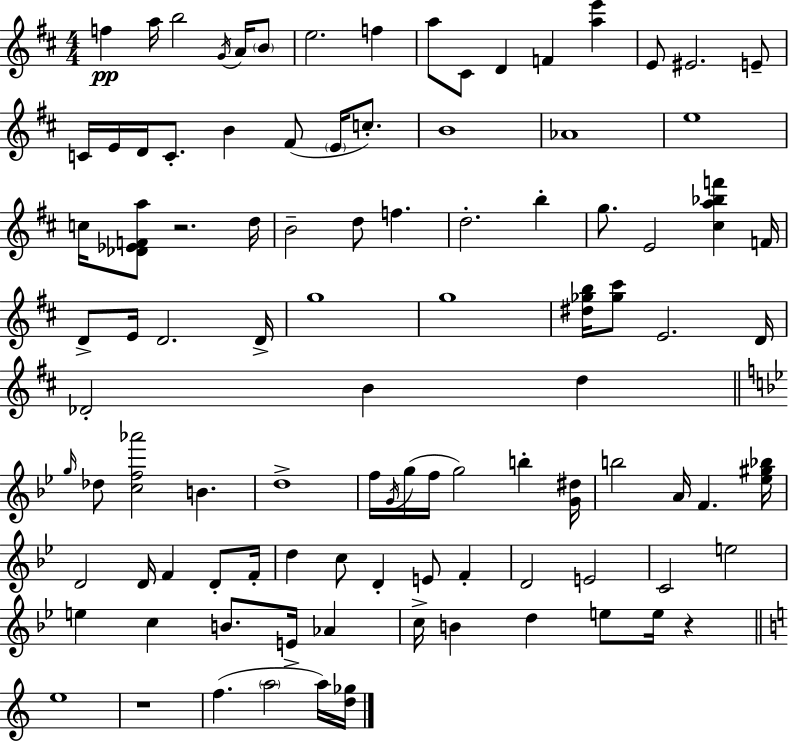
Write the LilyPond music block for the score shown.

{
  \clef treble
  \numericTimeSignature
  \time 4/4
  \key d \major
  f''4\pp a''16 b''2 \acciaccatura { g'16 } a'16 \parenthesize b'8 | e''2. f''4 | a''8 cis'8 d'4 f'4 <a'' e'''>4 | e'8 eis'2. e'8-- | \break c'16 e'16 d'16 c'8.-. b'4 fis'8( \parenthesize e'16 c''8.-.) | b'1 | aes'1 | e''1 | \break c''16 <des' ees' f' a''>8 r2. d''16 | b'2-- d''8 f''4. | d''2.-. b''4-. | g''8. e'2 <cis'' a'' bes'' f'''>4 f'16 | \break d'8-> e'16 d'2. d'16-> | g''1 | g''1 | <dis'' ges'' b''>16 <ges'' cis'''>8 e'2. d'16 | \break des'2-. b'4 d''4 | \bar "||" \break \key g \minor \grace { g''16 } des''8 <c'' f'' aes'''>2 b'4. | d''1-> | f''16 \acciaccatura { g'16 }( g''16 f''16 g''2) b''4-. <g' dis''>16 | b''2 a'16 f'4. <ees'' gis'' bes''>16 | \break d'2 d'16 f'4 d'8-. f'16-. | d''4 c''8 d'4-. e'8 f'4-. | d'2 e'2 | c'2 e''2 | \break e''4 c''4 b'8. e'16-> aes'4 | c''16-> b'4 d''4 e''8 e''16 r4 | \bar "||" \break \key c \major e''1 | r1 | f''4.( \parenthesize a''2 a''16) <d'' ges''>16 | \bar "|."
}